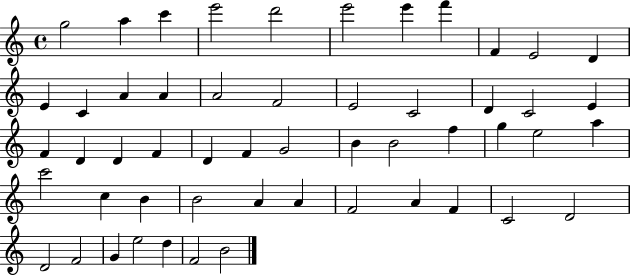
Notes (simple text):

G5/h A5/q C6/q E6/h D6/h E6/h E6/q F6/q F4/q E4/h D4/q E4/q C4/q A4/q A4/q A4/h F4/h E4/h C4/h D4/q C4/h E4/q F4/q D4/q D4/q F4/q D4/q F4/q G4/h B4/q B4/h F5/q G5/q E5/h A5/q C6/h C5/q B4/q B4/h A4/q A4/q F4/h A4/q F4/q C4/h D4/h D4/h F4/h G4/q E5/h D5/q F4/h B4/h